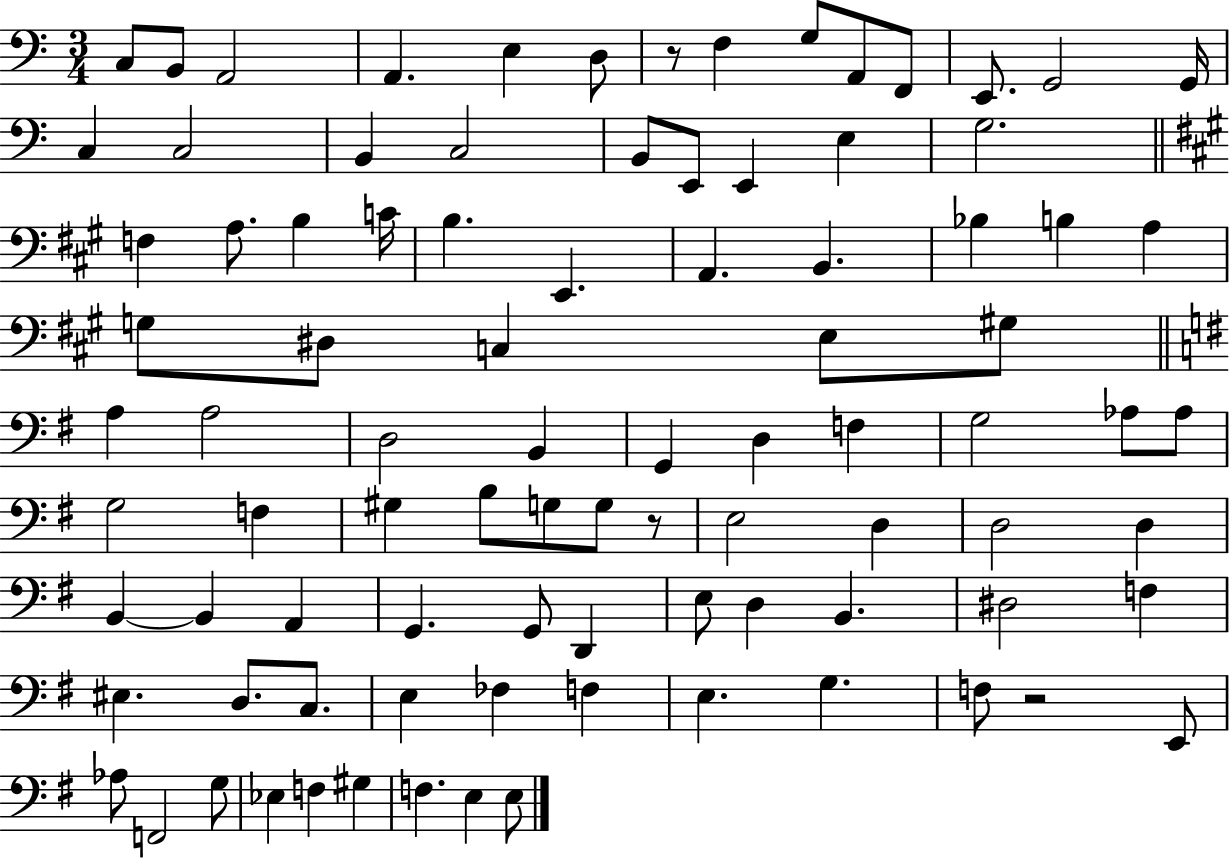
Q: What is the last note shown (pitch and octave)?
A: E3